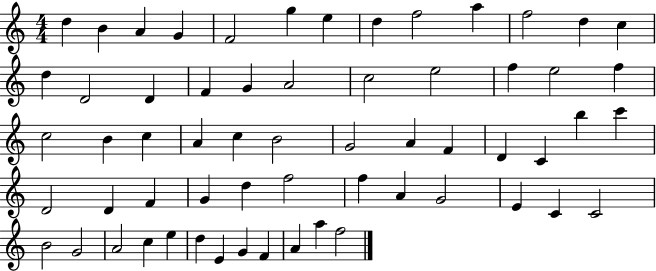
{
  \clef treble
  \numericTimeSignature
  \time 4/4
  \key c \major
  d''4 b'4 a'4 g'4 | f'2 g''4 e''4 | d''4 f''2 a''4 | f''2 d''4 c''4 | \break d''4 d'2 d'4 | f'4 g'4 a'2 | c''2 e''2 | f''4 e''2 f''4 | \break c''2 b'4 c''4 | a'4 c''4 b'2 | g'2 a'4 f'4 | d'4 c'4 b''4 c'''4 | \break d'2 d'4 f'4 | g'4 d''4 f''2 | f''4 a'4 g'2 | e'4 c'4 c'2 | \break b'2 g'2 | a'2 c''4 e''4 | d''4 e'4 g'4 f'4 | a'4 a''4 f''2 | \break \bar "|."
}